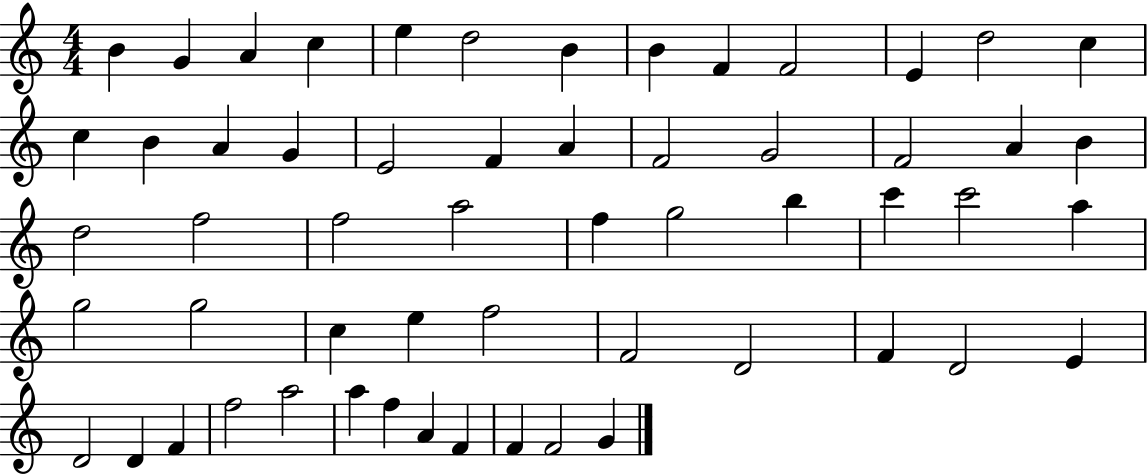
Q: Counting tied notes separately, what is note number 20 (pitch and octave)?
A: A4